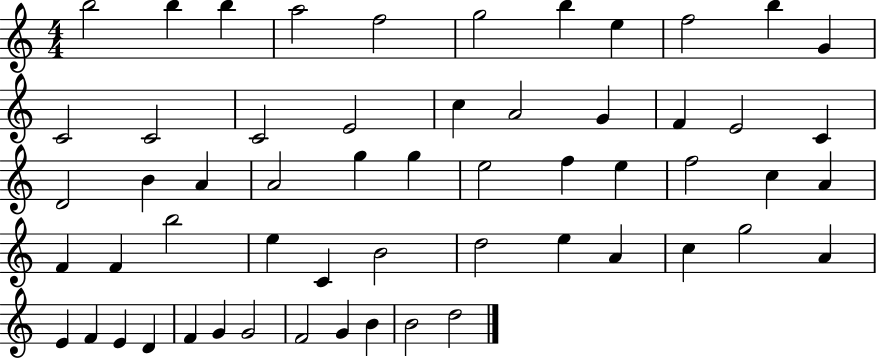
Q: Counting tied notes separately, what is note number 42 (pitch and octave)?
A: A4